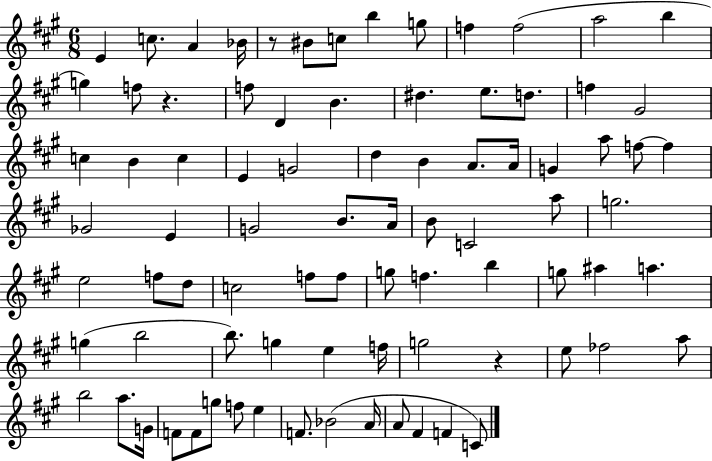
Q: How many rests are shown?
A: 3